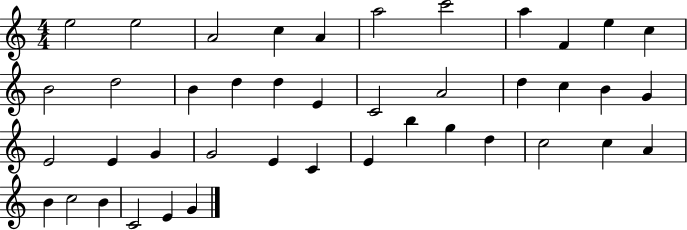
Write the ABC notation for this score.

X:1
T:
M:4/4
L:1/8
K:C
e4 e4 | A4 c2 A2 | a4 c'4 | a2 F2 e2 c2 |
B4 d4 | B2 d2 d2 E2 | C4 A4 | d2 c2 B2 G2 |
E4 E2 G2 | G4 E2 C2 | E2 b2 g2 d2 | c4 c2 A2 |
B2 c4 B2 | C4 E2 G2 |]